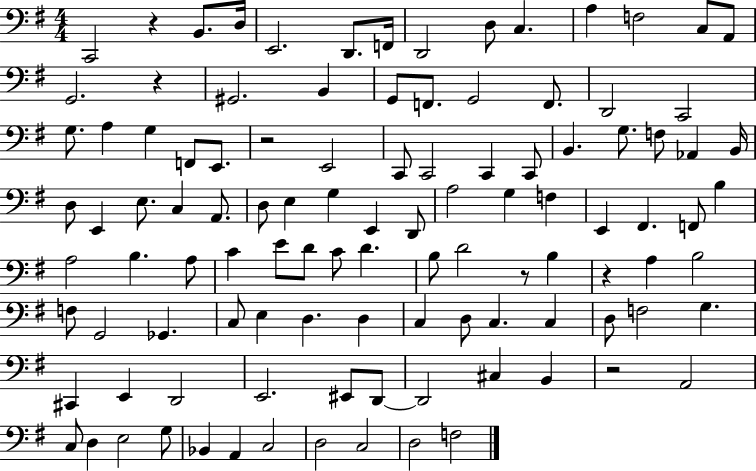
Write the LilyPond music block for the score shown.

{
  \clef bass
  \numericTimeSignature
  \time 4/4
  \key g \major
  c,2 r4 b,8. d16 | e,2. d,8. f,16 | d,2 d8 c4. | a4 f2 c8 a,8 | \break g,2. r4 | gis,2. b,4 | g,8 f,8. g,2 f,8. | d,2 c,2 | \break g8. a4 g4 f,8 e,8. | r2 e,2 | c,8 c,2 c,4 c,8 | b,4. g8. f8 aes,4 b,16 | \break d8 e,4 e8. c4 a,8. | d8 e4 g4 e,4 d,8 | a2 g4 f4 | e,4 fis,4. f,8 b4 | \break a2 b4. a8 | c'4 e'8 d'8 c'8 d'4. | b8 d'2 r8 b4 | r4 a4 b2 | \break f8 g,2 ges,4. | c8 e4 d4. d4 | c4 d8 c4. c4 | d8 f2 g4. | \break cis,4 e,4 d,2 | e,2. eis,8 d,8~ | d,2 cis4 b,4 | r2 a,2 | \break c8 d4 e2 g8 | bes,4 a,4 c2 | d2 c2 | d2 f2 | \break \bar "|."
}